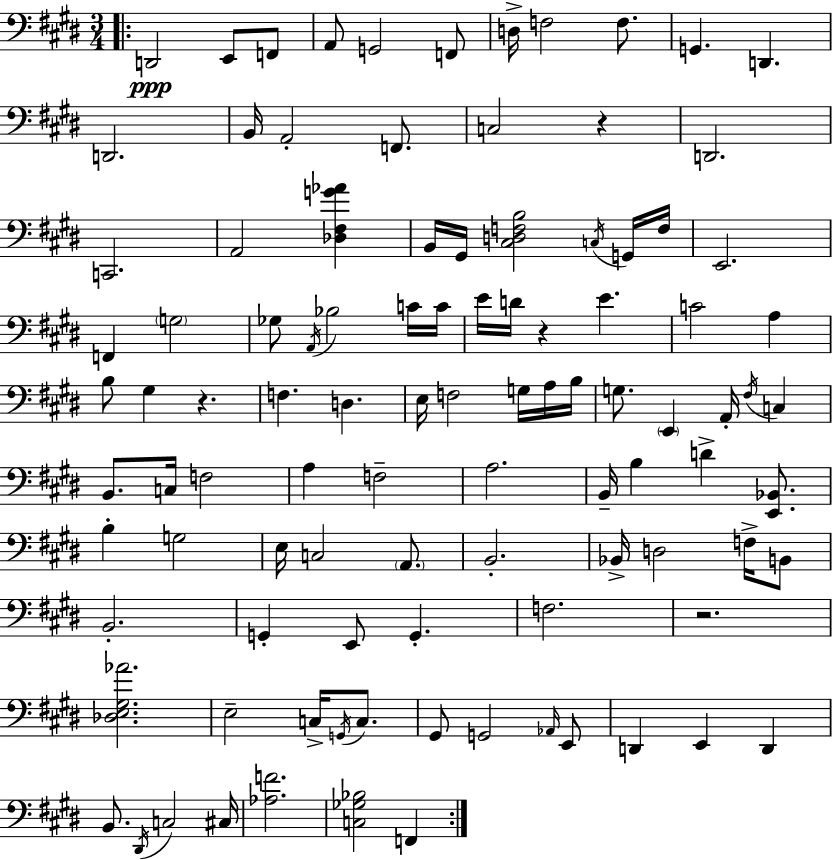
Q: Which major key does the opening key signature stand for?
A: E major